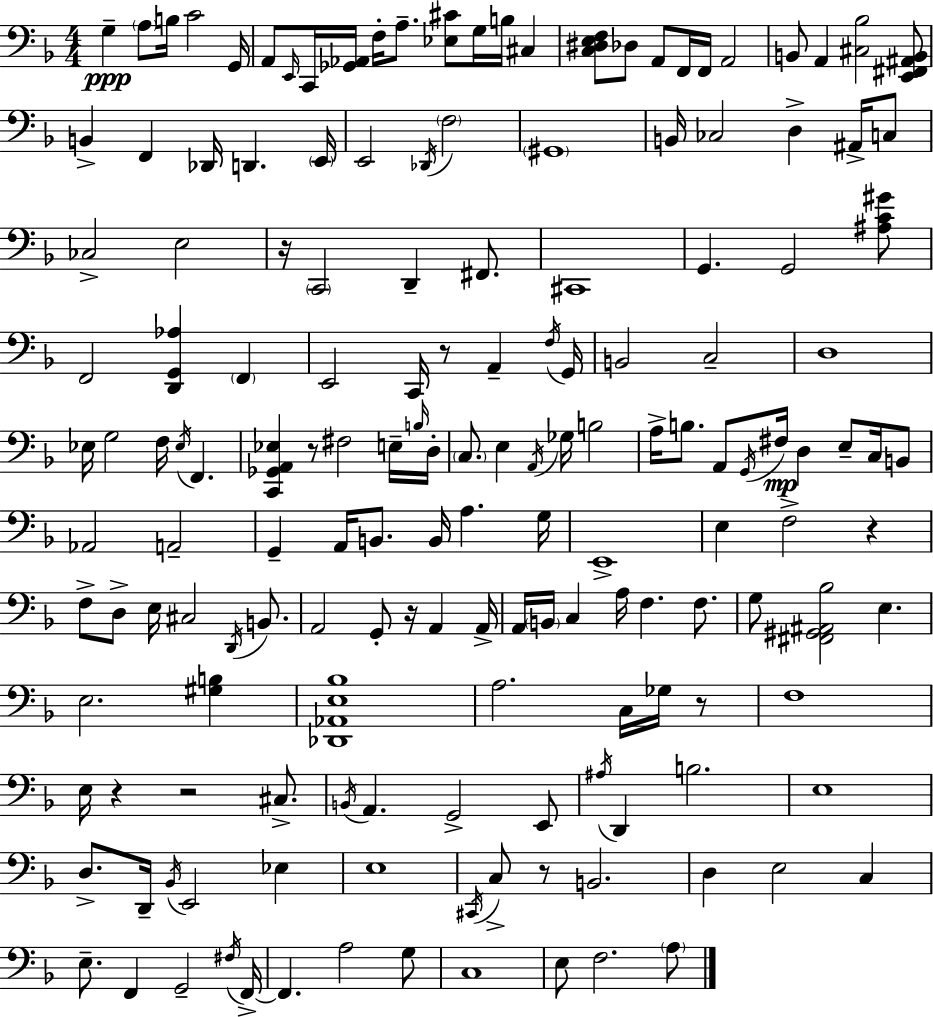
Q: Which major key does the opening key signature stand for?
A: F major